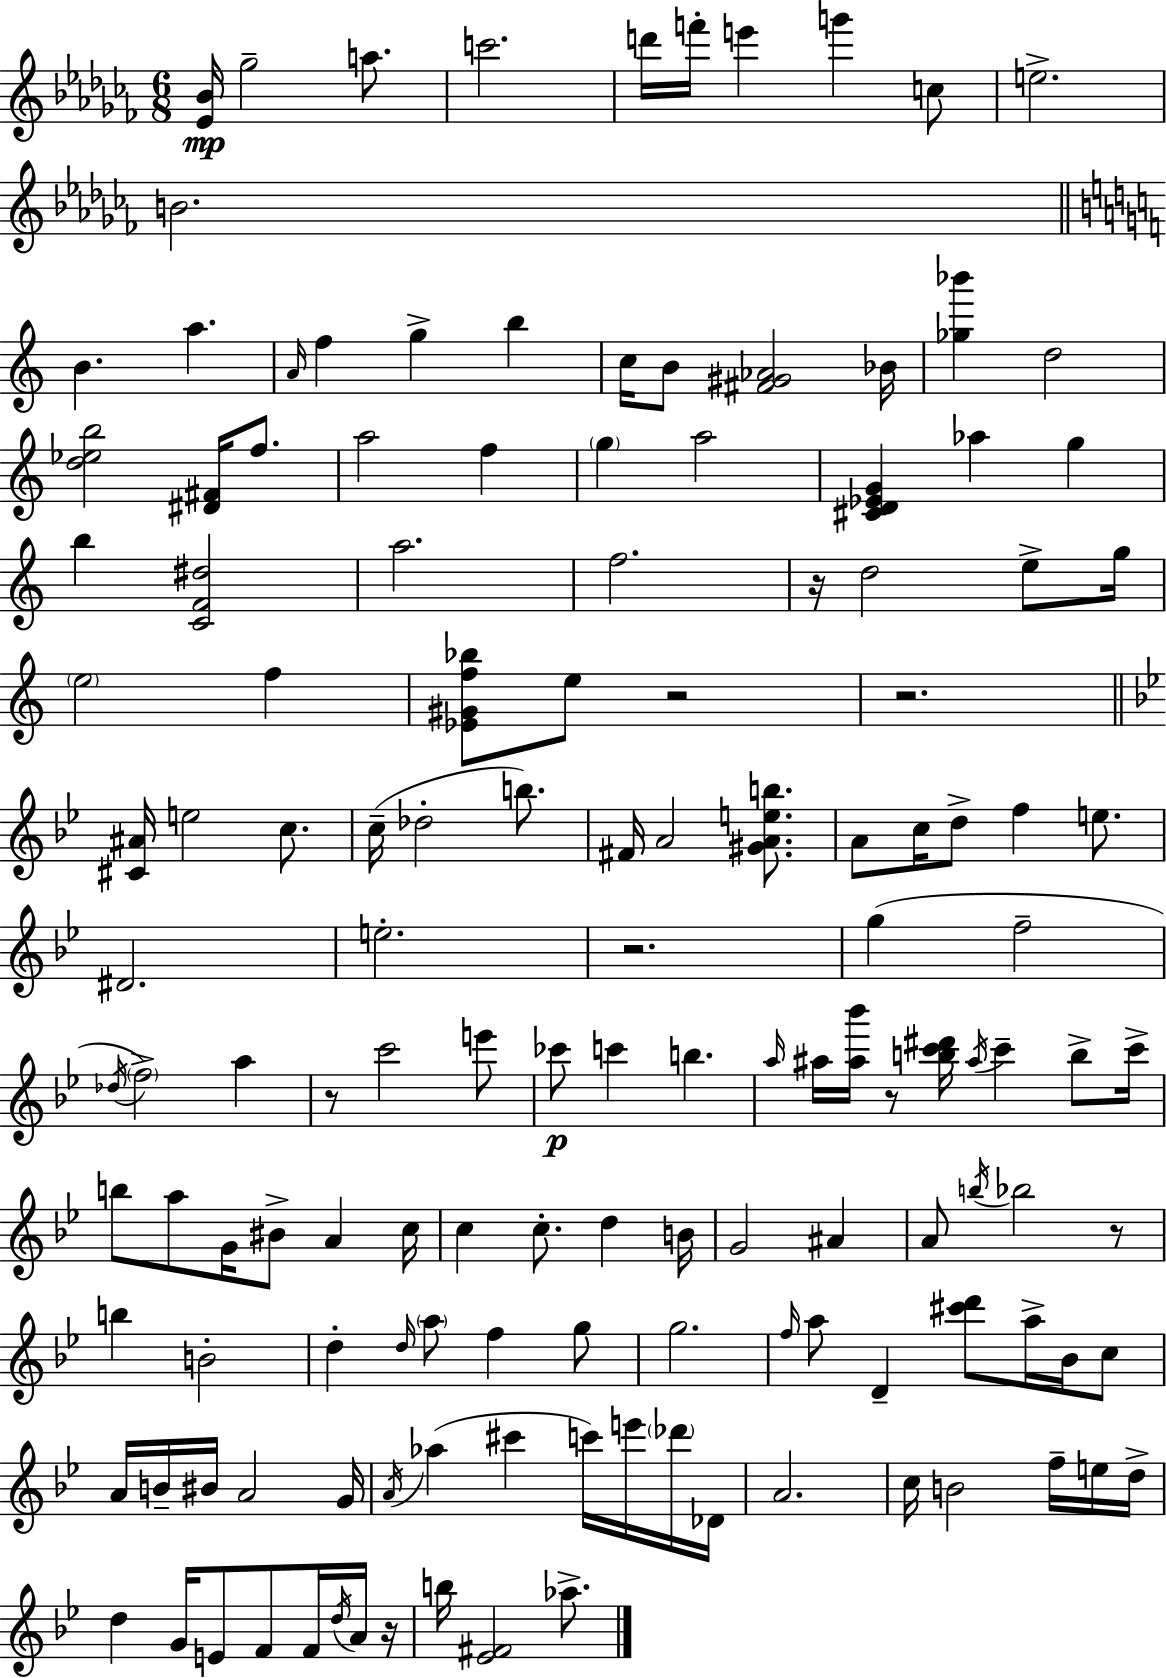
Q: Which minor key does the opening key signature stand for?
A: Ab minor